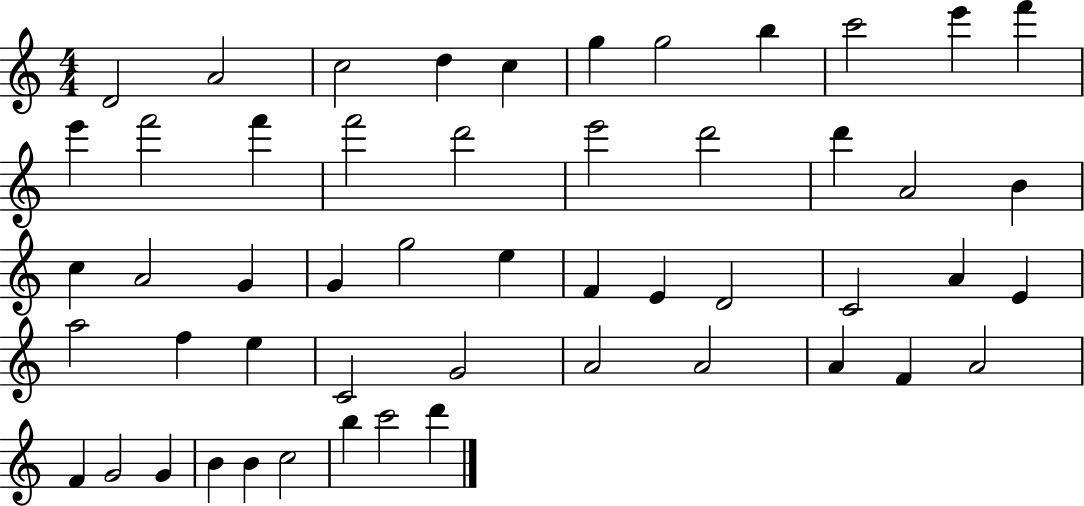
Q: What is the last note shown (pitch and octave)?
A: D6